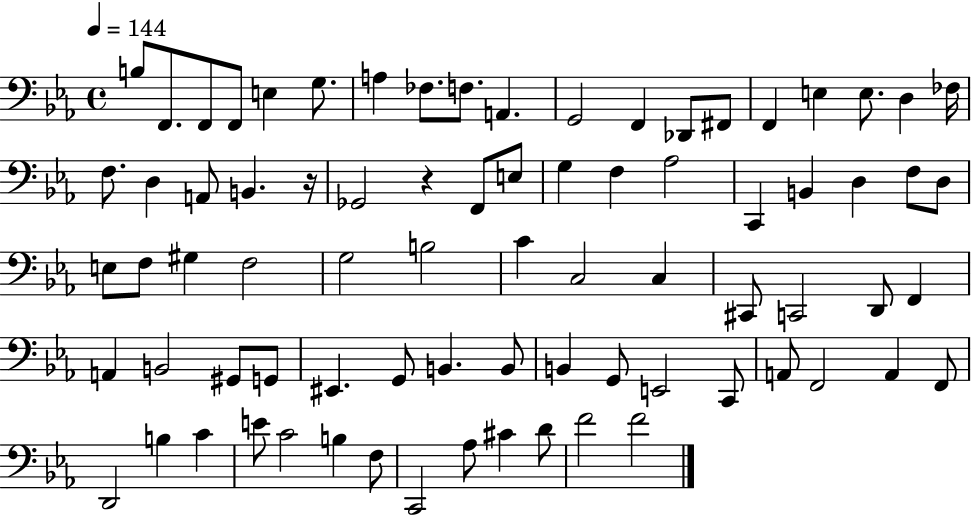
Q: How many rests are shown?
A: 2